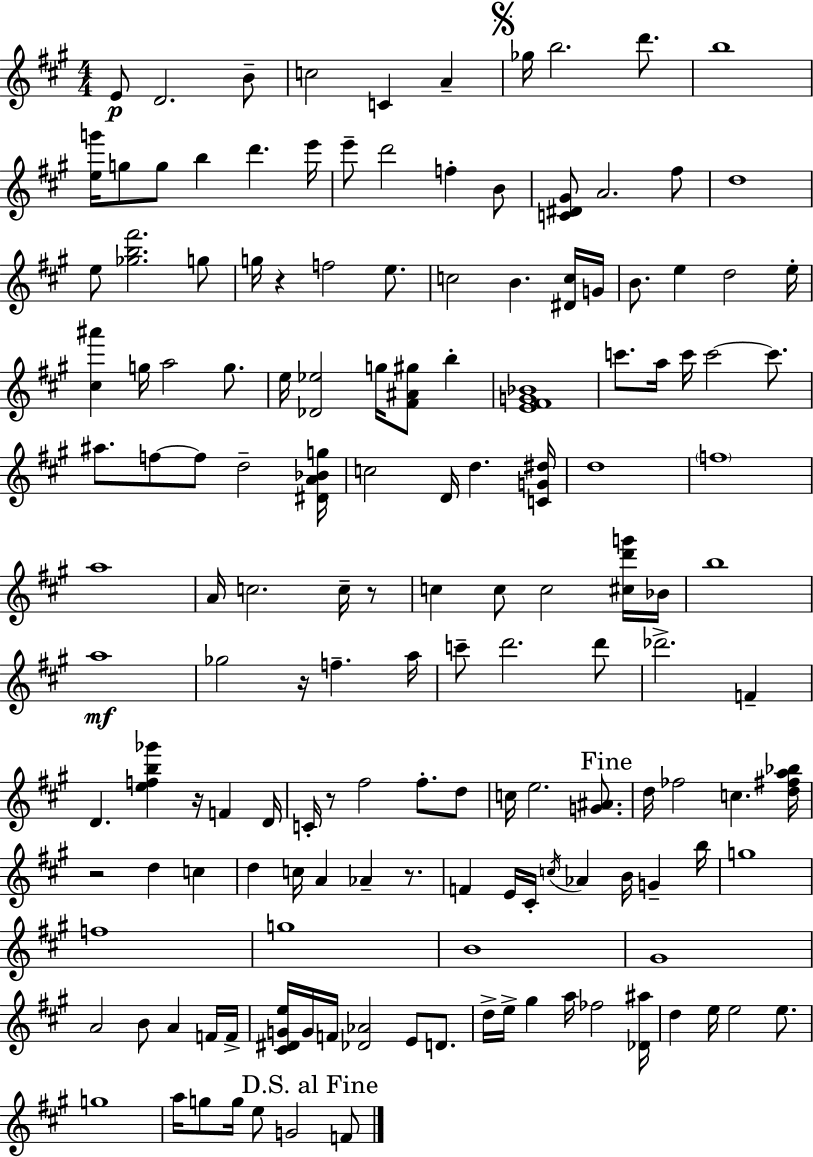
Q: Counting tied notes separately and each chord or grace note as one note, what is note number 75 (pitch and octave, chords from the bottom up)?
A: A5